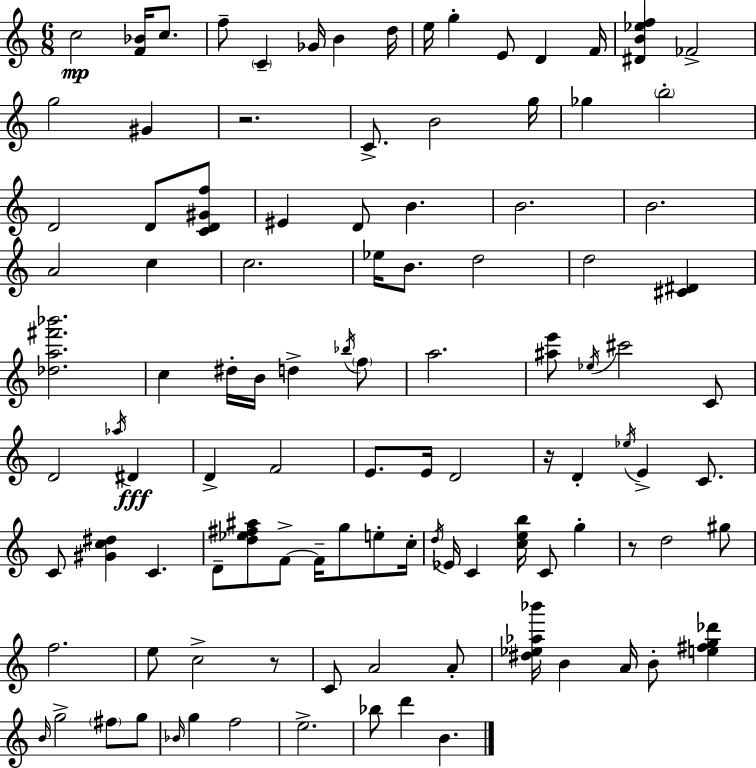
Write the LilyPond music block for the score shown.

{
  \clef treble
  \numericTimeSignature
  \time 6/8
  \key a \minor
  c''2\mp <f' bes'>16 c''8. | f''8-- \parenthesize c'4-- ges'16 b'4 d''16 | e''16 g''4-. e'8 d'4 f'16 | <dis' b' ees'' f''>4 fes'2-> | \break g''2 gis'4 | r2. | c'8.-> b'2 g''16 | ges''4 \parenthesize b''2-. | \break d'2 d'8 <c' d' gis' f''>8 | eis'4 d'8 b'4. | b'2. | b'2. | \break a'2 c''4 | c''2. | ees''16 b'8. d''2 | d''2 <cis' dis'>4 | \break <des'' a'' fis''' bes'''>2. | c''4 dis''16-. b'16 d''4-> \acciaccatura { bes''16 } \parenthesize f''8 | a''2. | <ais'' e'''>8 \acciaccatura { ees''16 } cis'''2 c'8 | \break d'2 \acciaccatura { aes''16 } dis'4\fff | d'4-> f'2 | e'8. e'16 d'2 | r16 d'4-. \acciaccatura { ees''16 } e'4-> c'8. | \break c'8 <gis' c'' dis''>4 c'4. | d'8-- <d'' ees'' fis'' ais''>8 f'8->~ f'16-- g''8 e''8-. c''16-. | \acciaccatura { d''16 } ees'16 c'4 <c'' e'' b''>16 c'8 g''4-. | r8 d''2 gis''8 | \break f''2. | e''8 c''2-> r8 | c'8 a'2 a'8-. | <dis'' ees'' aes'' bes'''>16 b'4 a'16 b'8-. <e'' fis'' g'' des'''>4 | \break \grace { b'16 } g''2-> \parenthesize fis''8 g''8 | \grace { bes'16 } g''4 f''2 | e''2.-> | bes''8 d'''4 b'4. | \break \bar "|."
}